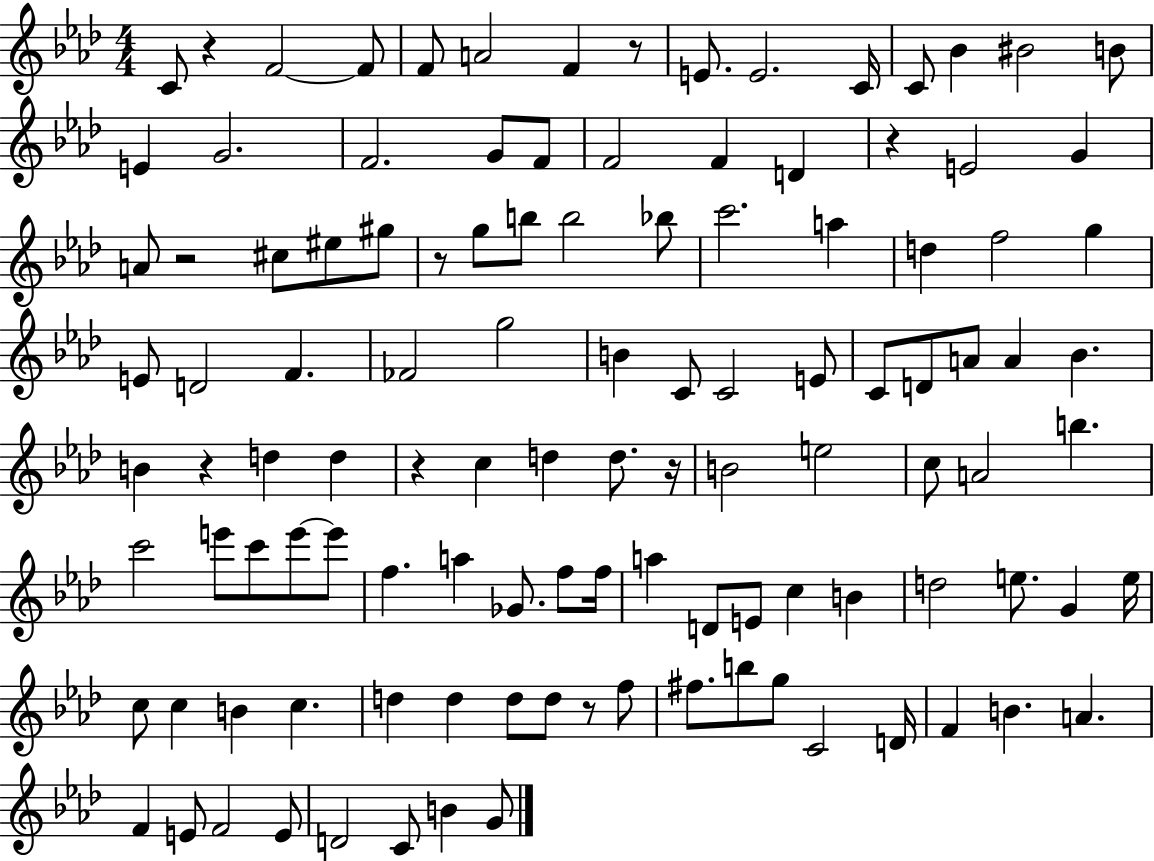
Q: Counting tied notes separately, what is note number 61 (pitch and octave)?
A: B5